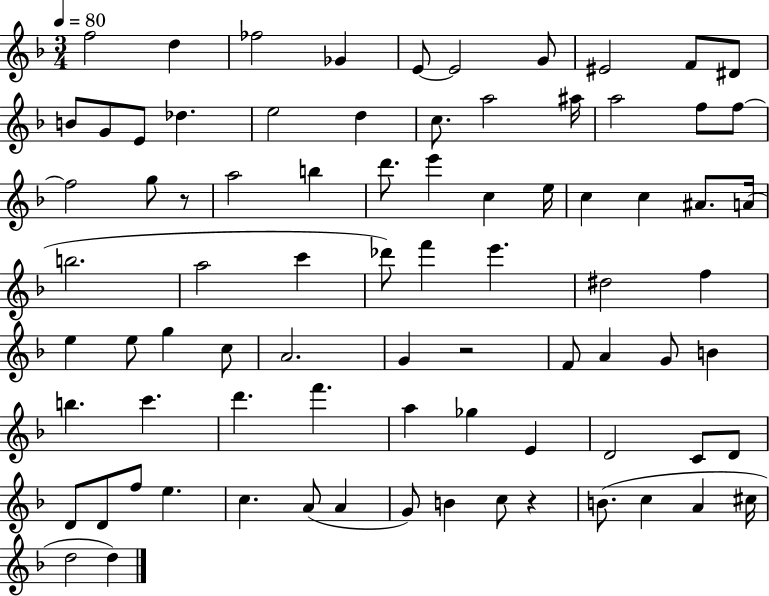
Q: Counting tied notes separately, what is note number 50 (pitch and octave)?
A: A4